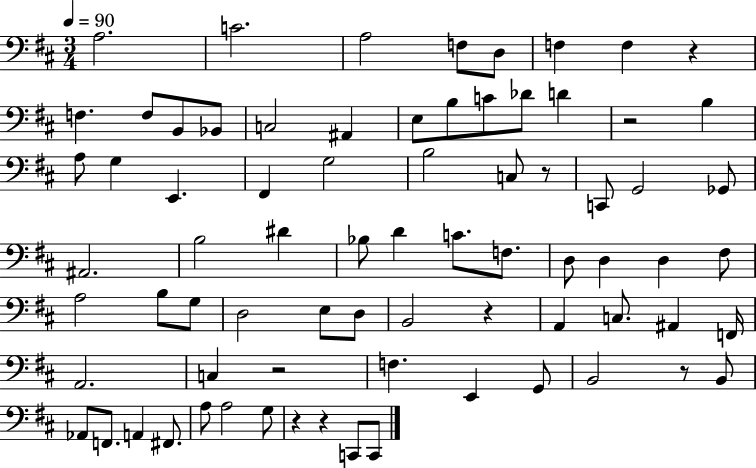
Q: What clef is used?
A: bass